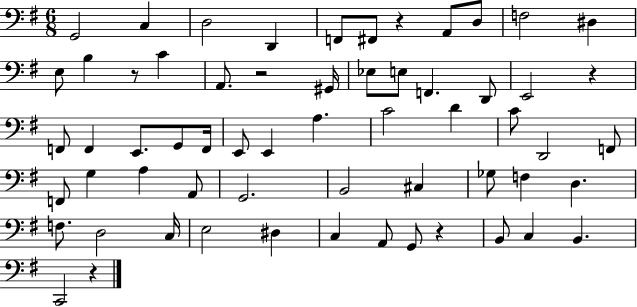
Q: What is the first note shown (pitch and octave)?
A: G2